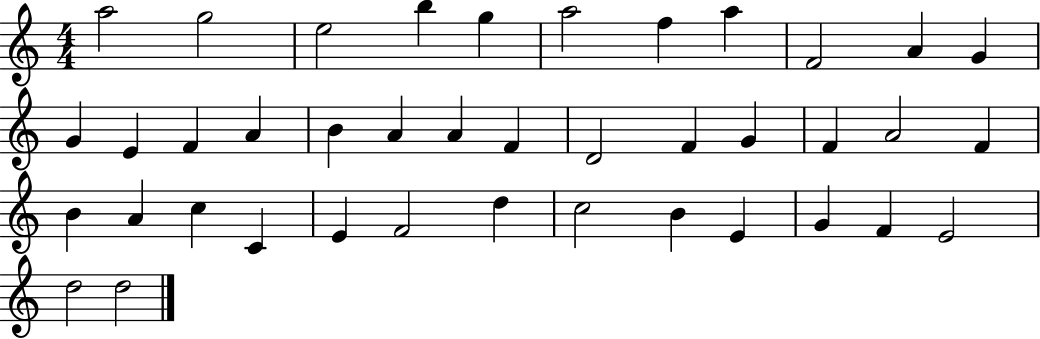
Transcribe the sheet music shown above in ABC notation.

X:1
T:
M:4/4
L:1/8
K:C
a4 g4 | e4 b2 g2 | a4 f2 a2 | F4 A2 G2 |
G2 E2 F2 A2 | B2 A2 A2 F2 | D4 F2 G2 | F2 A4 F2 |
B2 A2 c2 C2 | E2 F4 d2 | c4 B2 E2 | G2 F2 E4 |
d4 d4 |]